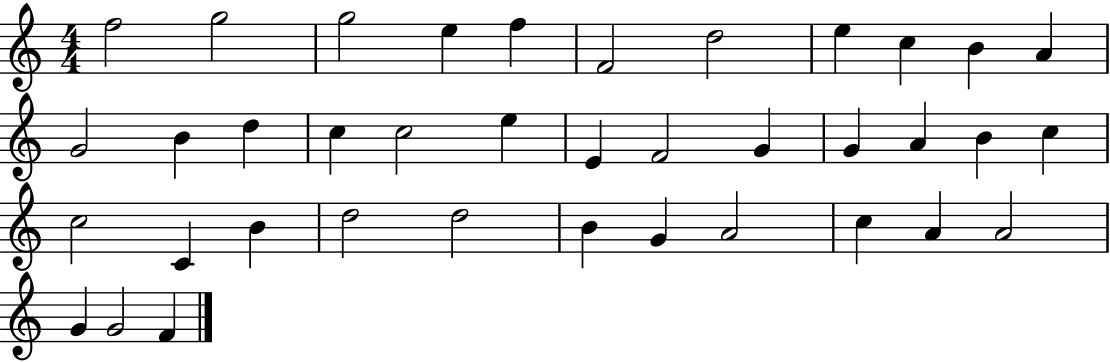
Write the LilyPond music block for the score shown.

{
  \clef treble
  \numericTimeSignature
  \time 4/4
  \key c \major
  f''2 g''2 | g''2 e''4 f''4 | f'2 d''2 | e''4 c''4 b'4 a'4 | \break g'2 b'4 d''4 | c''4 c''2 e''4 | e'4 f'2 g'4 | g'4 a'4 b'4 c''4 | \break c''2 c'4 b'4 | d''2 d''2 | b'4 g'4 a'2 | c''4 a'4 a'2 | \break g'4 g'2 f'4 | \bar "|."
}